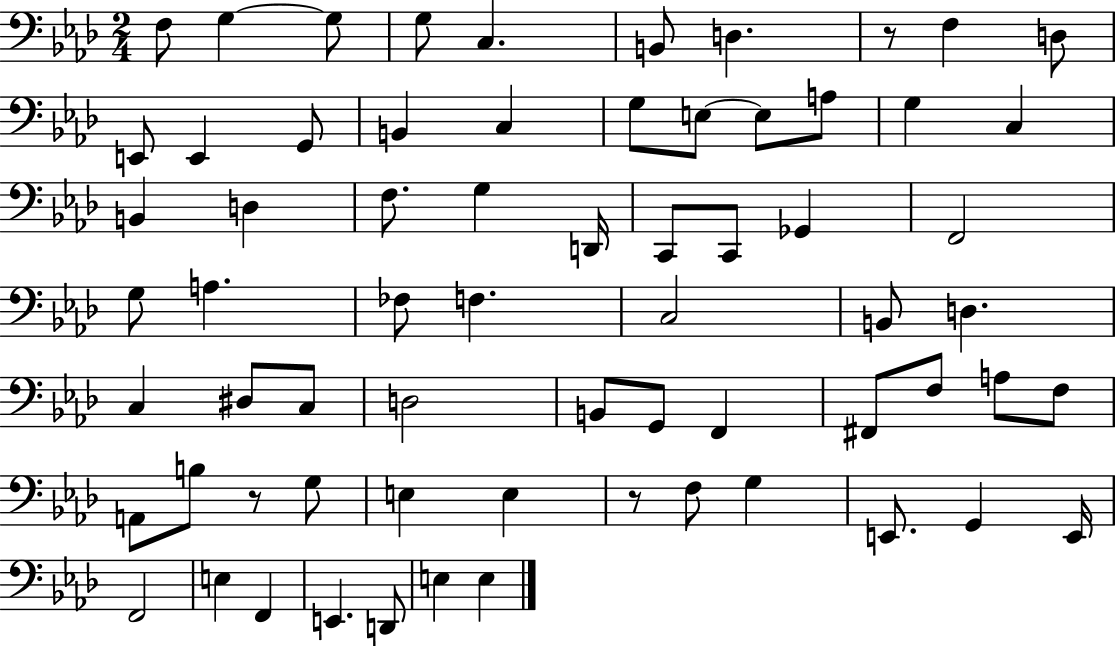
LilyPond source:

{
  \clef bass
  \numericTimeSignature
  \time 2/4
  \key aes \major
  f8 g4~ g8 | g8 c4. | b,8 d4. | r8 f4 d8 | \break e,8 e,4 g,8 | b,4 c4 | g8 e8~ e8 a8 | g4 c4 | \break b,4 d4 | f8. g4 d,16 | c,8 c,8 ges,4 | f,2 | \break g8 a4. | fes8 f4. | c2 | b,8 d4. | \break c4 dis8 c8 | d2 | b,8 g,8 f,4 | fis,8 f8 a8 f8 | \break a,8 b8 r8 g8 | e4 e4 | r8 f8 g4 | e,8. g,4 e,16 | \break f,2 | e4 f,4 | e,4. d,8 | e4 e4 | \break \bar "|."
}